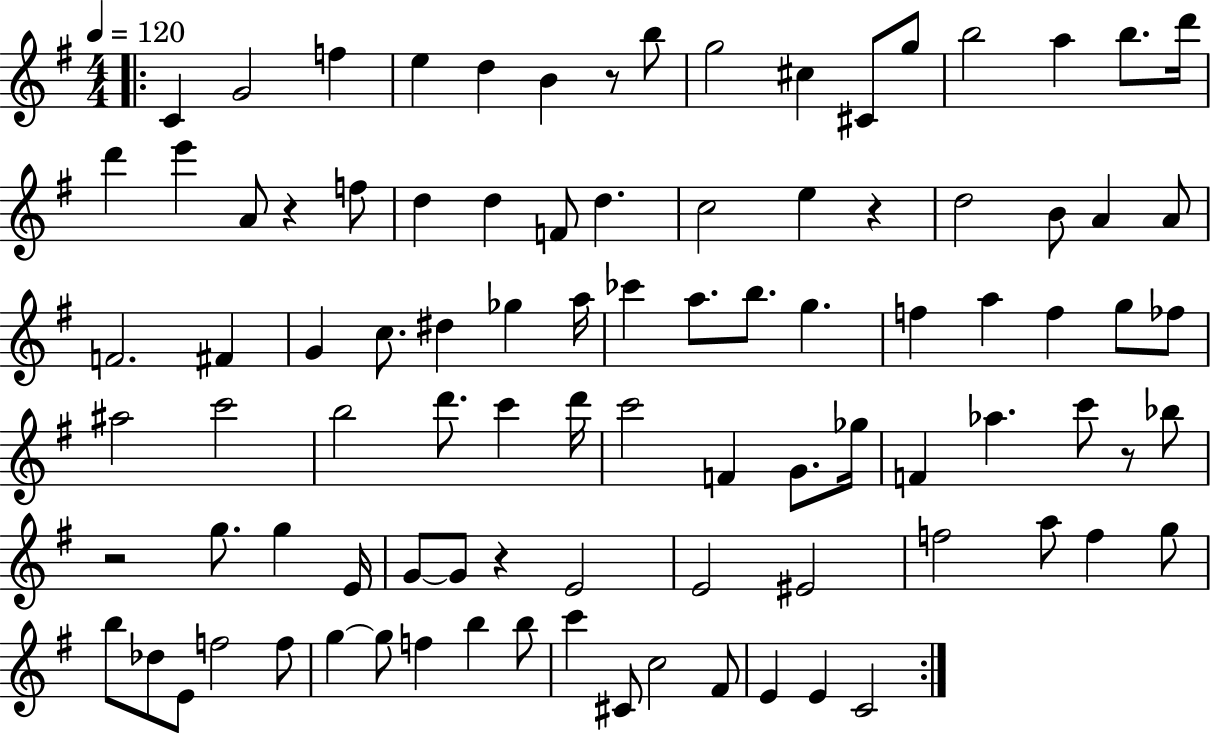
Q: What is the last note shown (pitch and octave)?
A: C4